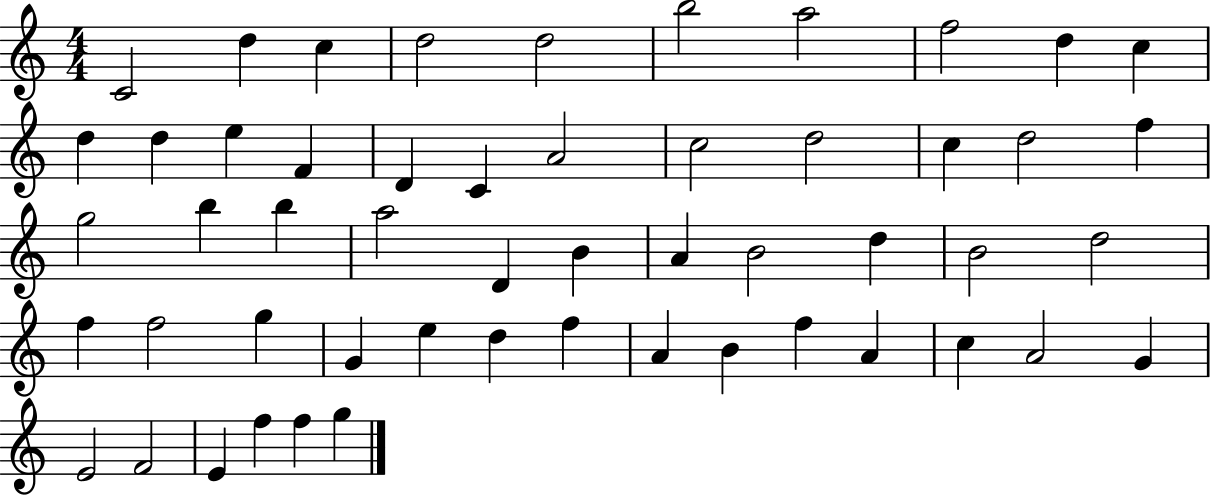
C4/h D5/q C5/q D5/h D5/h B5/h A5/h F5/h D5/q C5/q D5/q D5/q E5/q F4/q D4/q C4/q A4/h C5/h D5/h C5/q D5/h F5/q G5/h B5/q B5/q A5/h D4/q B4/q A4/q B4/h D5/q B4/h D5/h F5/q F5/h G5/q G4/q E5/q D5/q F5/q A4/q B4/q F5/q A4/q C5/q A4/h G4/q E4/h F4/h E4/q F5/q F5/q G5/q